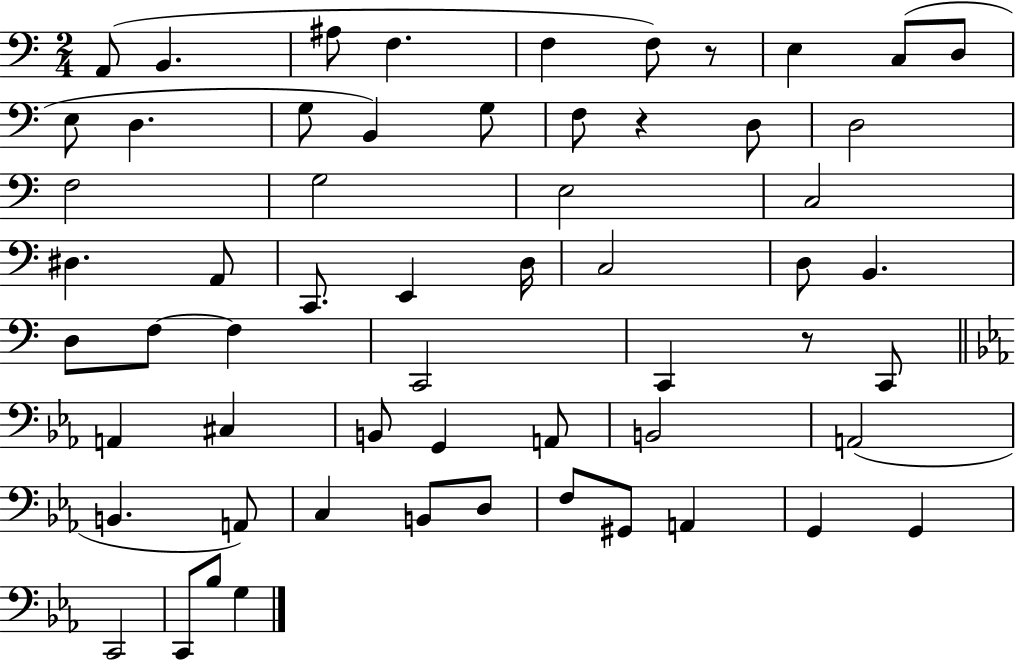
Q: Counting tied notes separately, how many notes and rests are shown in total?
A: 59